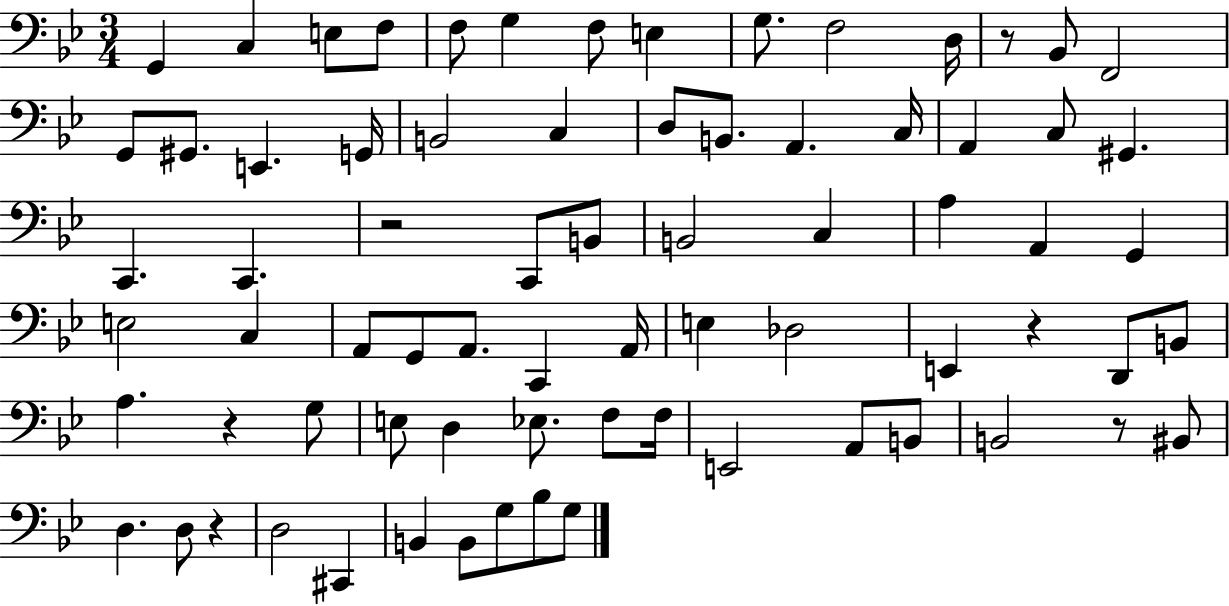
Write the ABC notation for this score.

X:1
T:
M:3/4
L:1/8
K:Bb clef=bass
G,,2 C,2 =E, F, | F, G,2 F, =E,2 | G,3/2 F,4 D,/2 | z B,, F,,4 |
G,, ^G,,3/2 =E,,3 =G,,/2 | =B,,4 C,2 | D, =B,,3/2 A,,3 C,/2 | A,,2 C, ^G,,3 |
C,,3 C,,3 | z4 C,, =B,, | =B,,4 C,2 | A,2 A,,2 G,,2 |
=E,4 C,2 | A,, G,, A,,3/2 C,,2 A,,/2 | =E,2 _D,4 | =E,,2 z2 D,, =B,, |
A,3 z2 G, | =E, D,2 _E,3/2 F, F,/2 | =E,,4 A,, =B,, | =B,,4 z ^B,, |
D,3 D, z2 | D,4 ^C,,2 | =B,,2 =B,, G, _B, G, |]